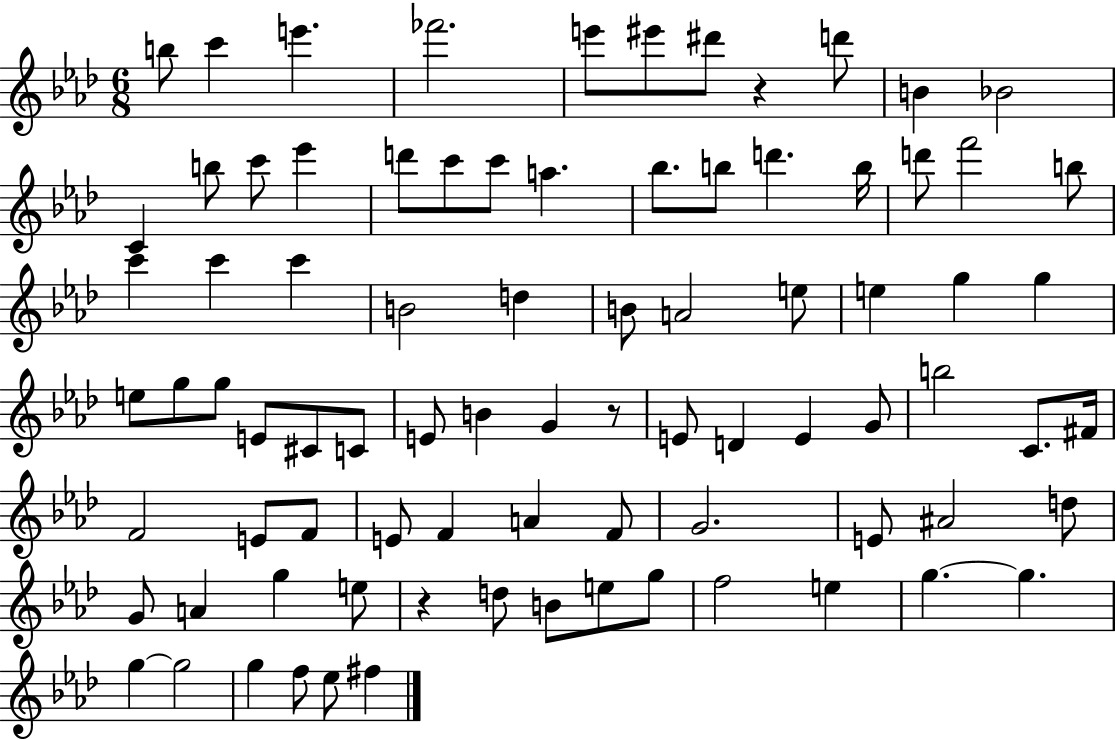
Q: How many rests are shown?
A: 3